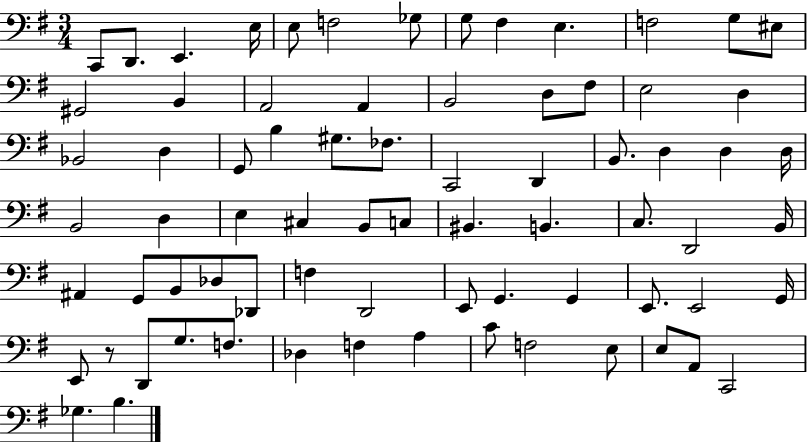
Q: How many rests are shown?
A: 1